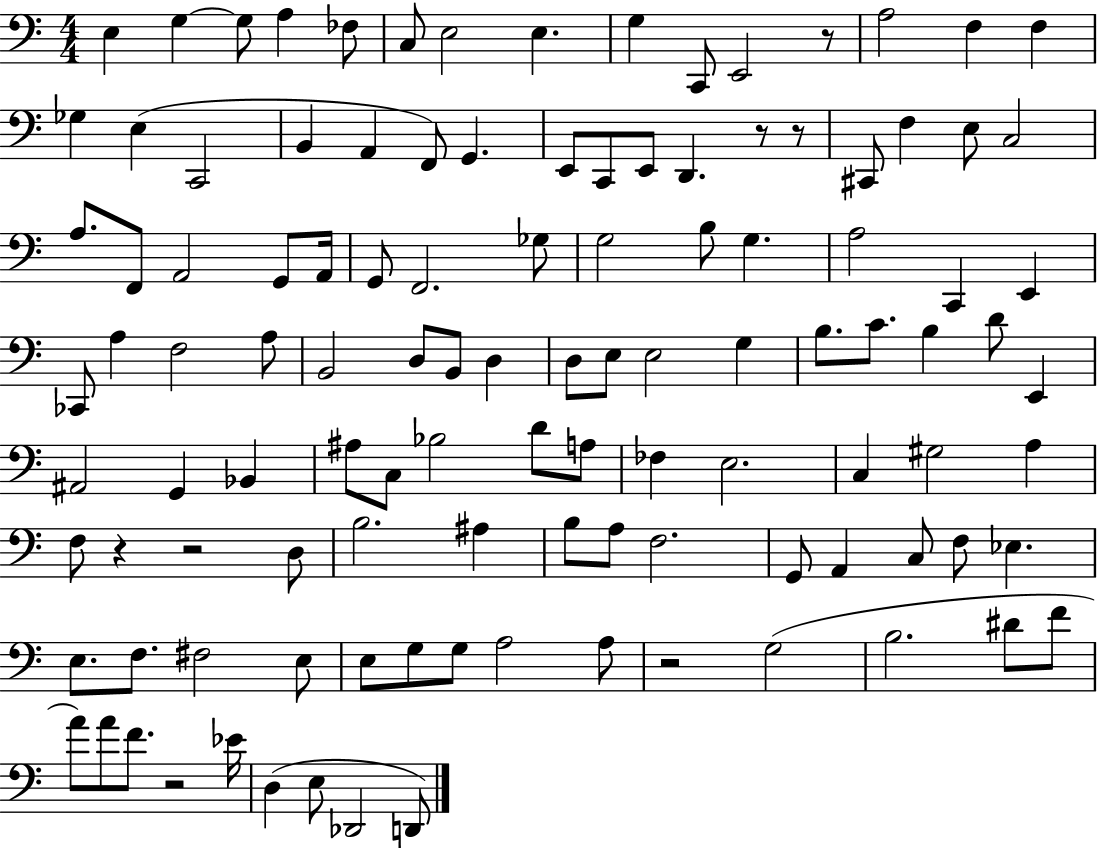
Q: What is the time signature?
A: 4/4